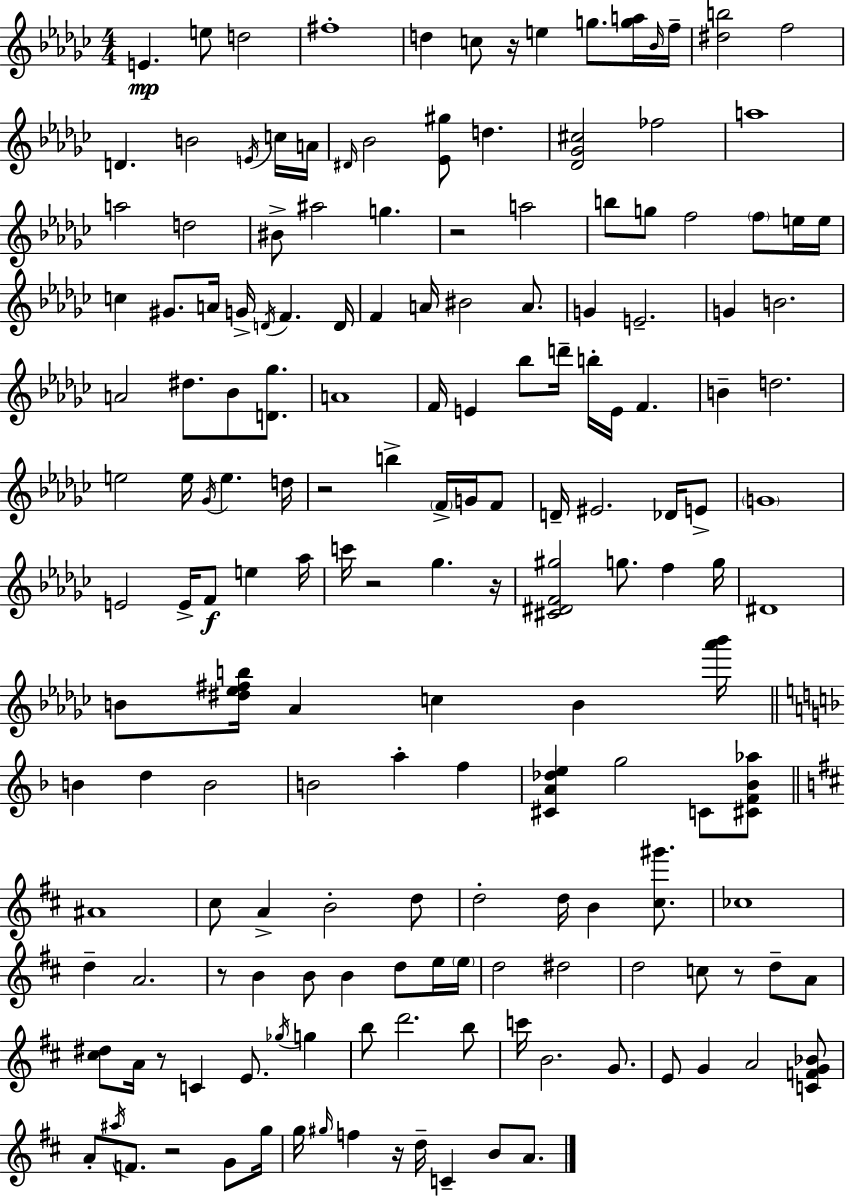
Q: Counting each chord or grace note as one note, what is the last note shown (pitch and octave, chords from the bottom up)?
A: A4